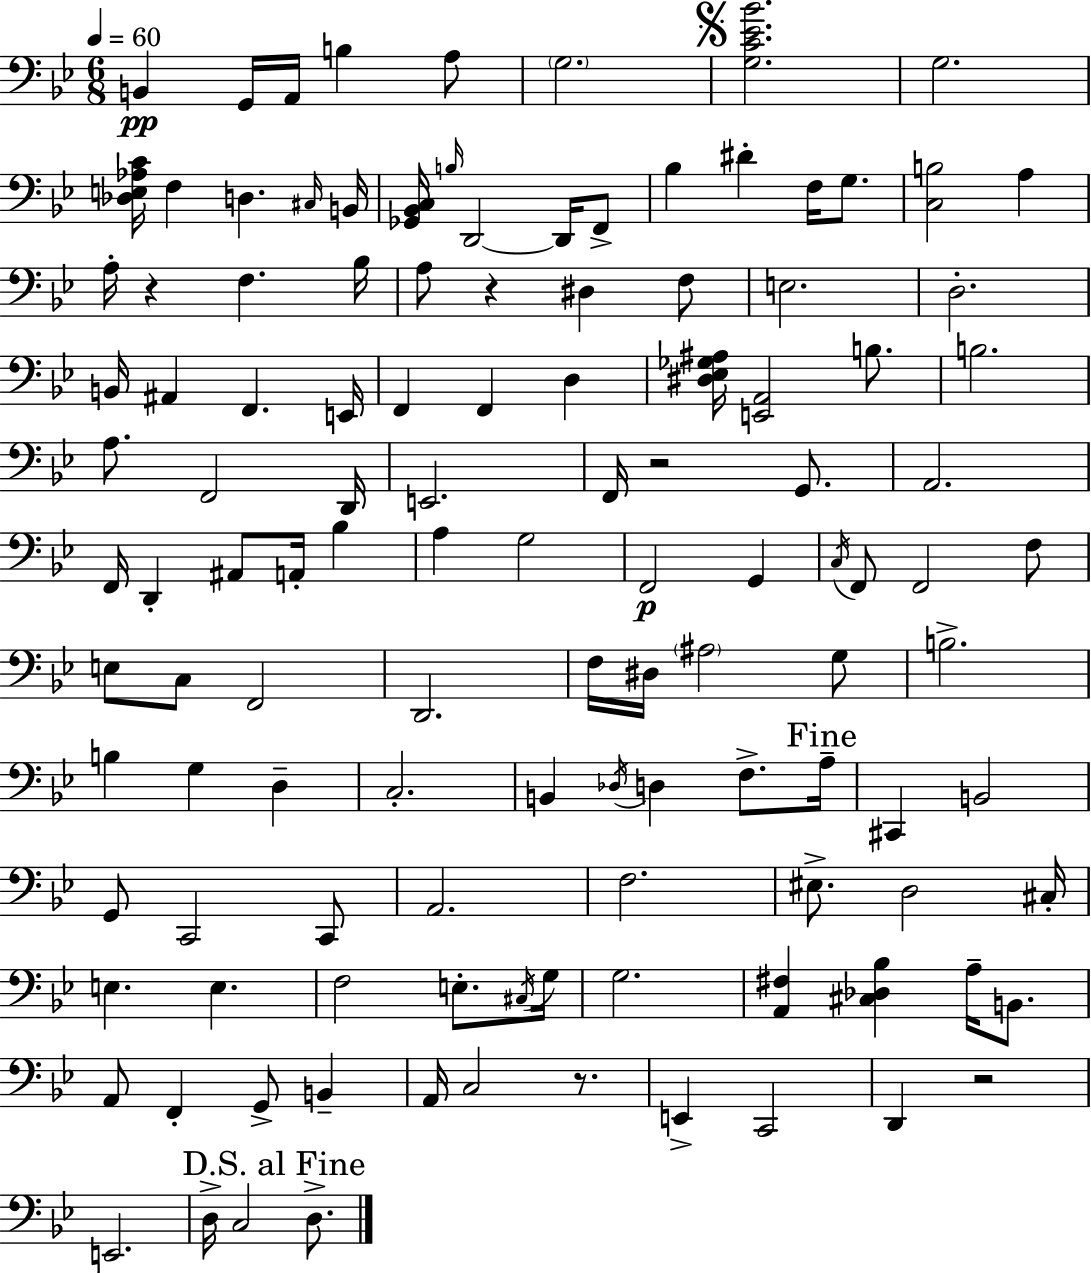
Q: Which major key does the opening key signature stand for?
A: Bb major